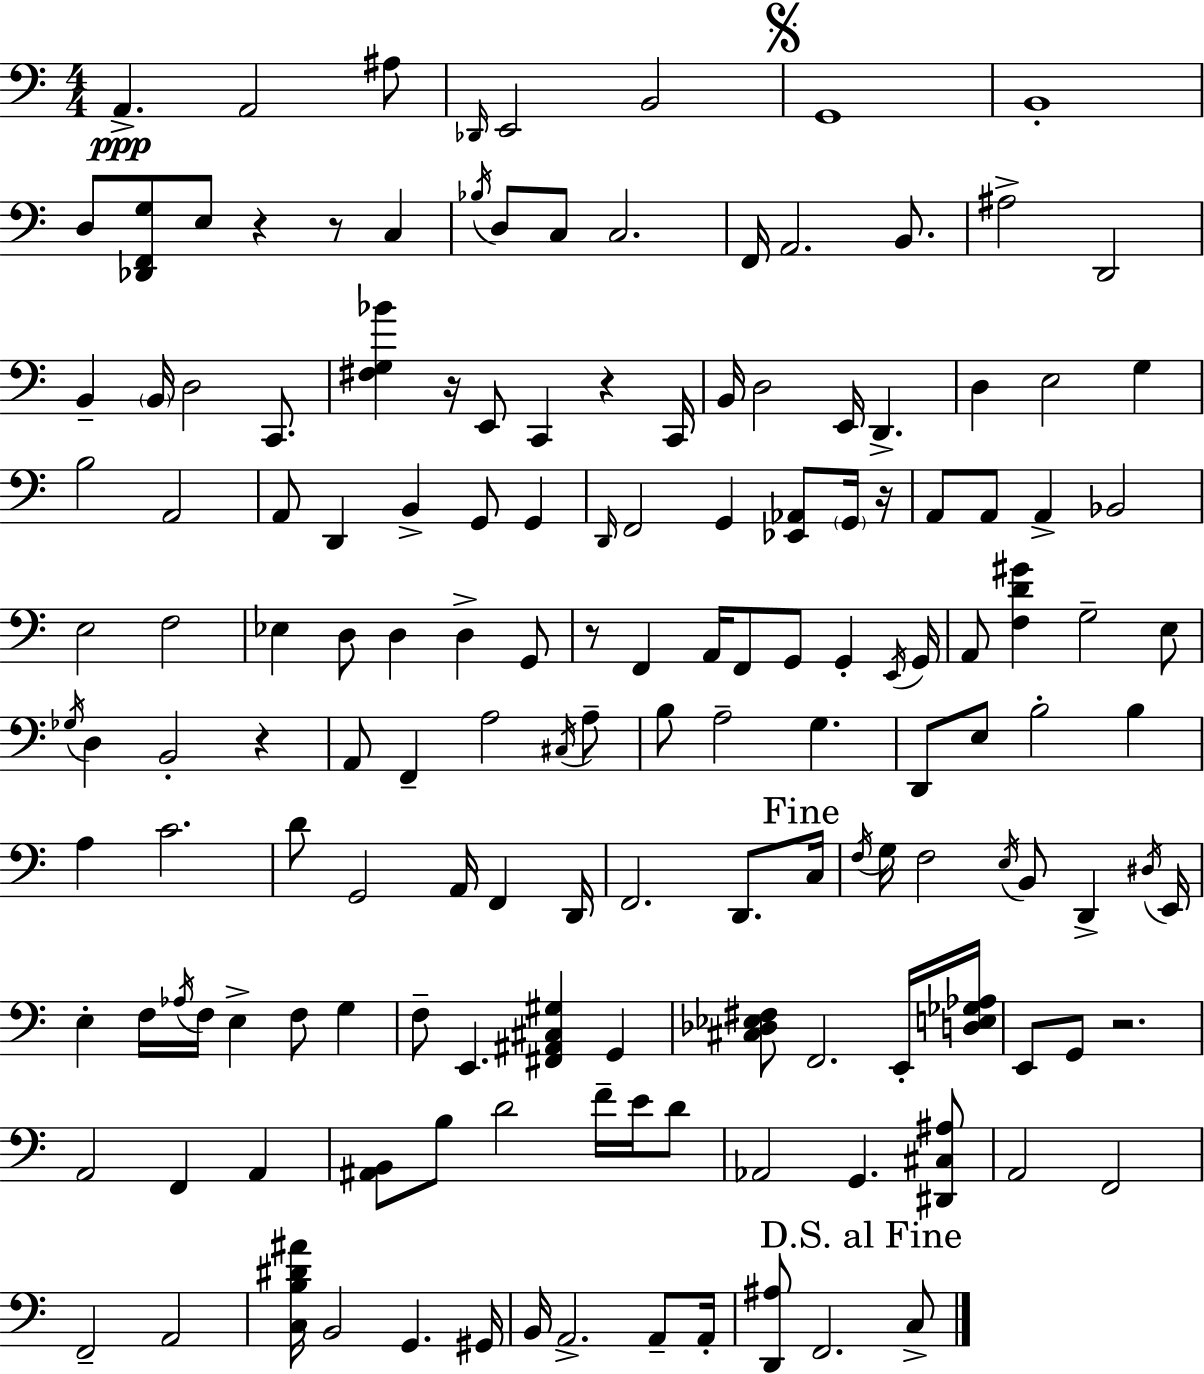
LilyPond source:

{
  \clef bass
  \numericTimeSignature
  \time 4/4
  \key c \major
  a,4.->\ppp a,2 ais8 | \grace { des,16 } e,2 b,2 | \mark \markup { \musicglyph "scripts.segno" } g,1 | b,1-. | \break d8 <des, f, g>8 e8 r4 r8 c4 | \acciaccatura { bes16 } d8 c8 c2. | f,16 a,2. b,8. | ais2-> d,2 | \break b,4-- \parenthesize b,16 d2 c,8. | <fis g bes'>4 r16 e,8 c,4 r4 c,16 | b,16 d2 e,16 d,4.-> | d4 e2 g4 | \break b2 a,2 | a,8 d,4 b,4-> g,8 g,4 | \grace { d,16 } f,2 g,4 <ees, aes,>8 \parenthesize g,16 r16 | a,8 a,8 a,4-> bes,2 | \break e2 f2 | ees4 d8 d4 d4-> g,8 | r8 f,4 a,16 f,8 g,8 g,4-. \acciaccatura { e,16 } g,16 | a,8 <f d' gis'>4 g2-- e8 | \break \acciaccatura { ges16 } d4 b,2-. r4 | a,8 f,4-- a2 \acciaccatura { cis16 } a8-- | b8 a2-- g4. | d,8 e8 b2-. b4 | \break a4 c'2. | d'8 g,2 a,16 f,4 d,16 | f,2. d,8. c16 | \once \override Score.RehearsalMark.break-visibility = #begin-of-line-invisible \once \override Score.RehearsalMark.self-alignment-X = #RIGHT \mark "Fine" \acciaccatura { f16 } g16 f2 \acciaccatura { e16 } b,8 d,4-> \acciaccatura { dis16 } e,16 | \break e4-. f16 \acciaccatura { aes16 } f16 e4-> f8 g4 | f8-- e,4. <fis, ais, cis gis>4 g,4 | <cis des ees fis>8 f,2. e,16-. <d e ges aes>16 | e,8 g,8 r2. | \break a,2 f,4 a,4 | <ais, b,>8 b8 d'2 f'16-- e'16 d'8 | aes,2 g,4. <dis, cis ais>8 | a,2 f,2 | \break f,2-- a,2 | <c b dis' ais'>16 b,2 g,4. gis,16 | b,16 a,2.-> a,8-- a,16-. | <d, ais>8 f,2. c8-> | \break \once \override Score.RehearsalMark.break-visibility = #begin-of-line-invisible \once \override Score.RehearsalMark.self-alignment-X = #RIGHT \mark "D.S. al Fine" \bar "|."
}